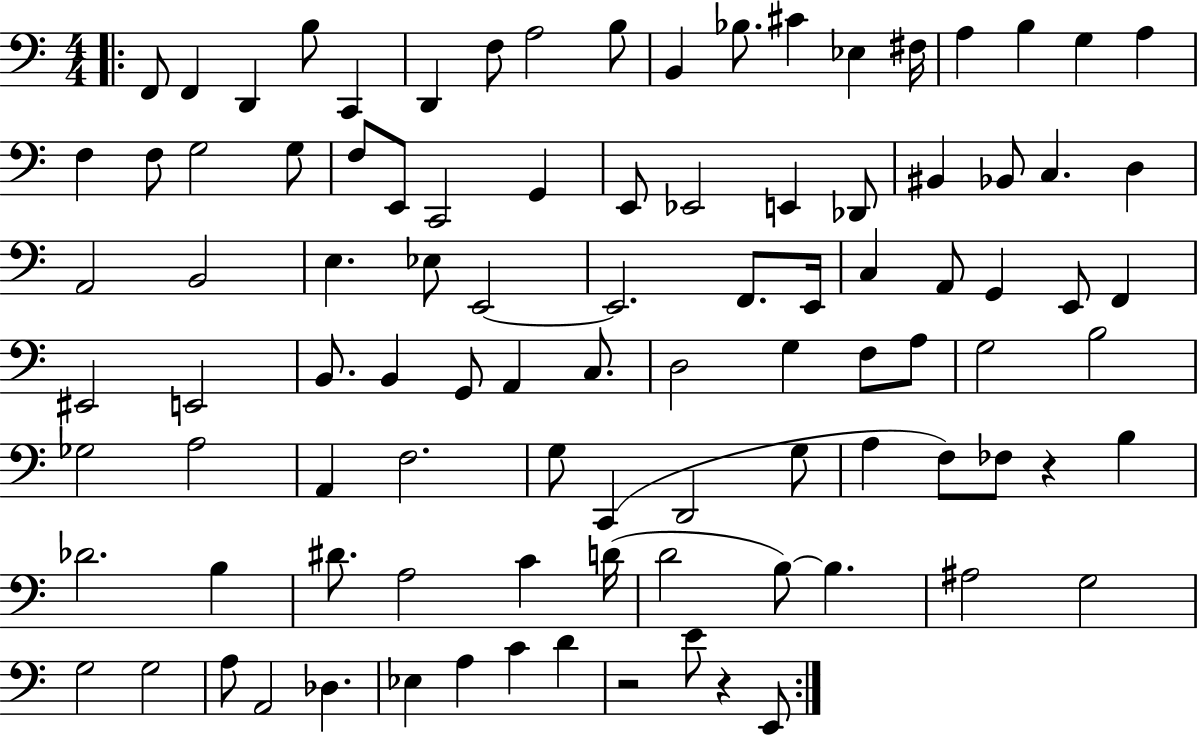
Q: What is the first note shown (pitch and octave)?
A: F2